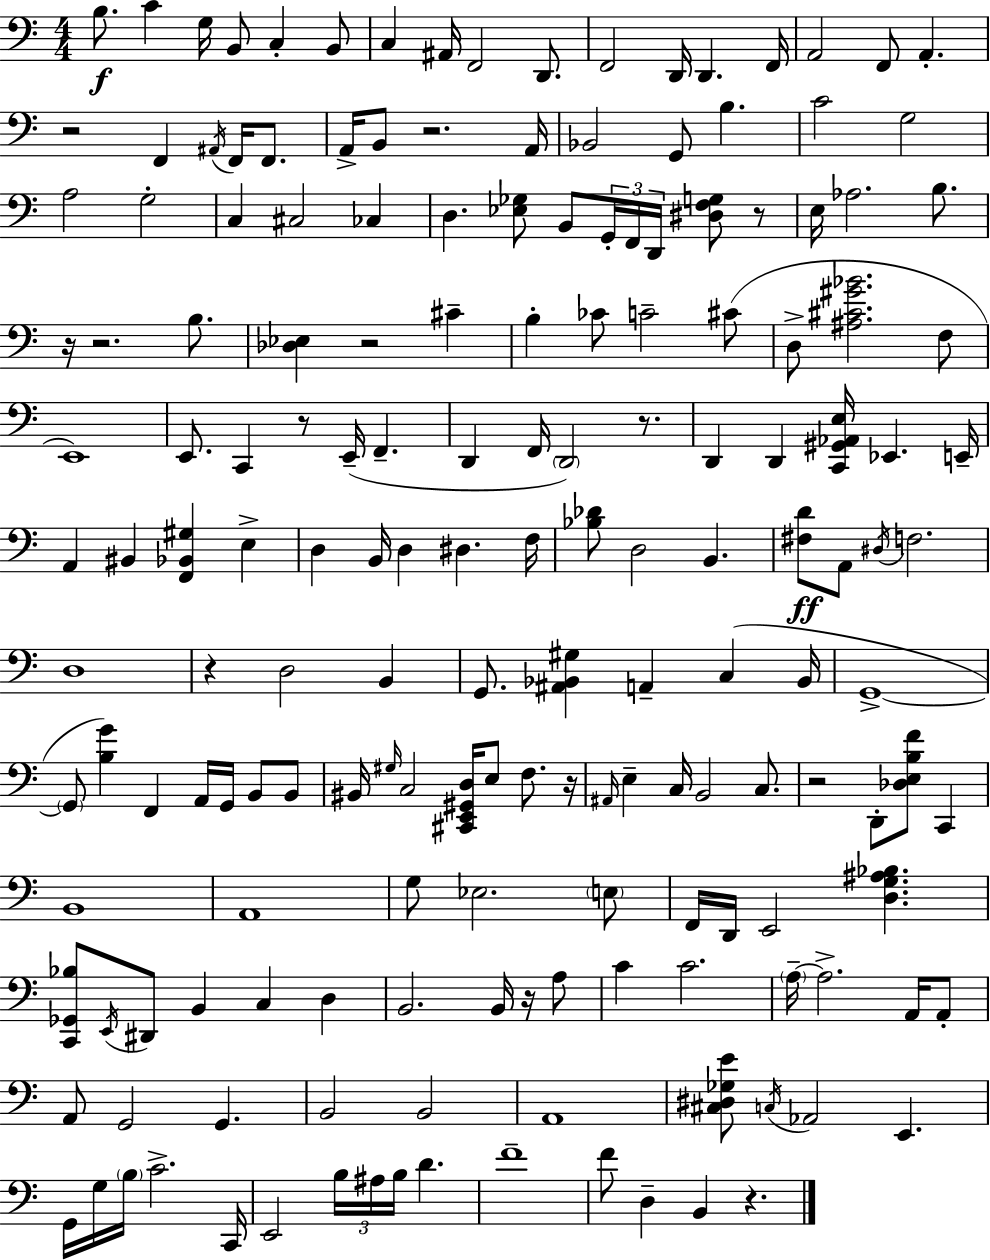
{
  \clef bass
  \numericTimeSignature
  \time 4/4
  \key a \minor
  b8.\f c'4 g16 b,8 c4-. b,8 | c4 ais,16 f,2 d,8. | f,2 d,16 d,4. f,16 | a,2 f,8 a,4.-. | \break r2 f,4 \acciaccatura { ais,16 } f,16 f,8. | a,16-> b,8 r2. a,16 | bes,2 g,8 b4. | c'2 g2 | \break a2 g2-. | c4 cis2 ces4 | d4. <ees ges>8 b,8 \tuplet 3/2 { g,16-. f,16 d,16 } <dis f g>8 r8 | e16 aes2. b8. | \break r16 r2. b8. | <des ees>4 r2 cis'4-- | b4-. ces'8 c'2-- cis'8( | d8-> <ais cis' gis' bes'>2. f8 | \break e,1) | e,8. c,4 r8 e,16--( f,4.-- | d,4 f,16 \parenthesize d,2) r8. | d,4 d,4 <c, gis, aes, e>16 ees,4. e,16-- | \break a,4 bis,4 <f, bes, gis>4 e4-> | d4 b,16 d4 dis4. f16 | <bes des'>8 d2 b,4. | <fis d'>8\ff a,8 \acciaccatura { dis16 } f2. | \break d1 | r4 d2 b,4 | g,8. <ais, bes, gis>4 a,4-- c4( bes,16 | g,1->~ | \break \parenthesize g,8 <b g'>4) f,4 a,16 g,16 b,8 b,8 | bis,16 \grace { gis16 } c2 <cis, e, gis, d>16 e8 f8. r16 | \grace { ais,16 } e4-- c16 b,2 c8. | r2 d,8-. <des e b f'>8 c,4 | \break b,1 | a,1 | g8 ees2. \parenthesize e8 | f,16 d,16 e,2 <d g ais bes>4. | \break <c, ges, bes>8 \acciaccatura { e,16 } dis,8 b,4 c4 d4 | b,2. b,16 r16 a8 | c'4 c'2. | \parenthesize a16--~ a2.-> a,16 a,8-. | \break a,8 g,2 g,4. | b,2 b,2 | a,1 | <cis dis ges e'>8 \acciaccatura { c16 } aes,2 e,4. | \break g,16 g16 \parenthesize b16 c'2.-> c,16 | e,2 \tuplet 3/2 { b16 ais16 b16 } d'4. | f'1-- | f'8 d4-- b,4 r4. | \break \bar "|."
}